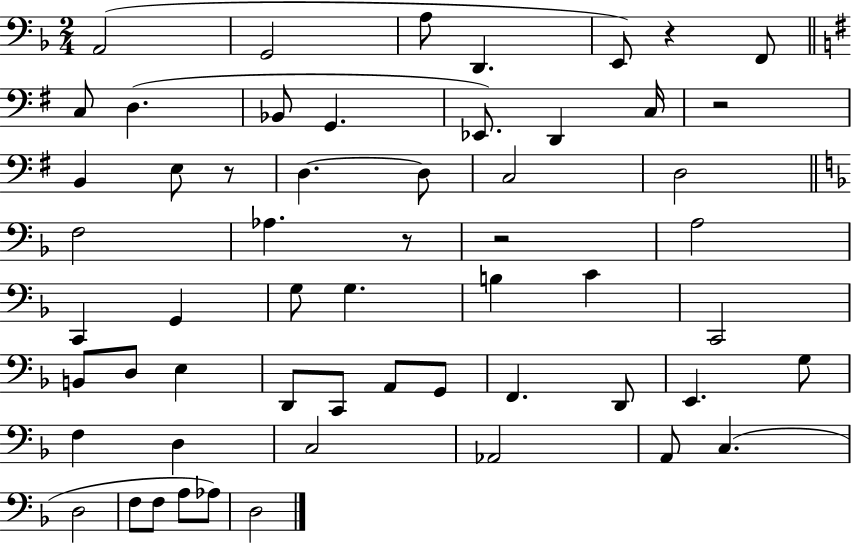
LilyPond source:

{
  \clef bass
  \numericTimeSignature
  \time 2/4
  \key f \major
  a,2( | g,2 | a8 d,4. | e,8) r4 f,8 | \break \bar "||" \break \key g \major c8 d4.( | bes,8 g,4. | ees,8.) d,4 c16 | r2 | \break b,4 e8 r8 | d4.~ d8 | c2 | d2 | \break \bar "||" \break \key f \major f2 | aes4. r8 | r2 | a2 | \break c,4 g,4 | g8 g4. | b4 c'4 | c,2 | \break b,8 d8 e4 | d,8 c,8 a,8 g,8 | f,4. d,8 | e,4. g8 | \break f4 d4 | c2 | aes,2 | a,8 c4.( | \break d2 | f8 f8 a8 aes8) | d2 | \bar "|."
}